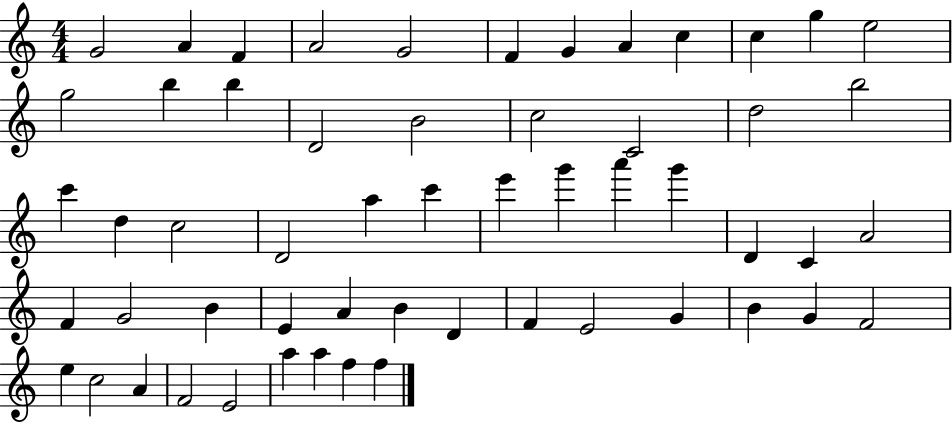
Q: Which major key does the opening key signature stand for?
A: C major